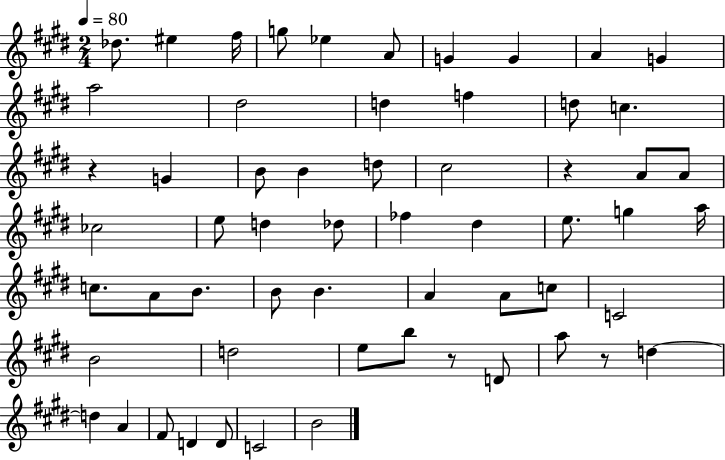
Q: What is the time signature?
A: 2/4